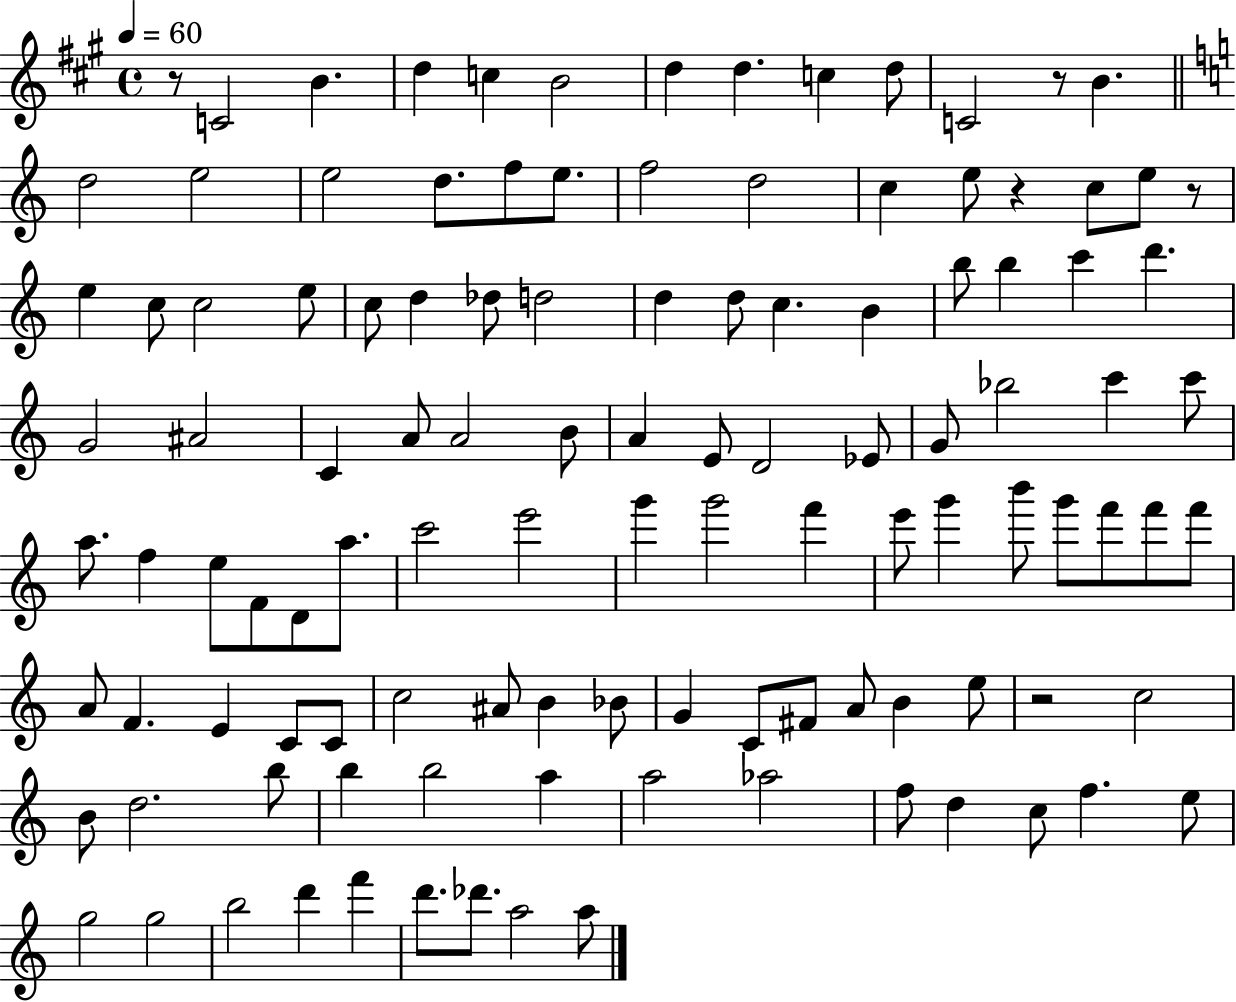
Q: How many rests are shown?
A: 5